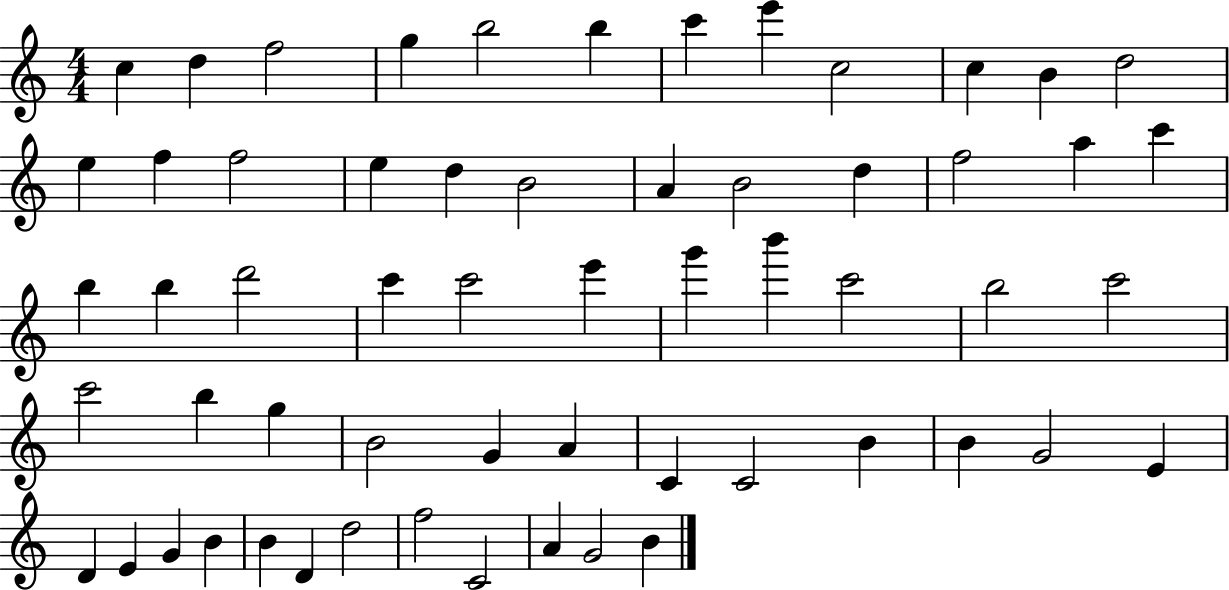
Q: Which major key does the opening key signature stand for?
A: C major